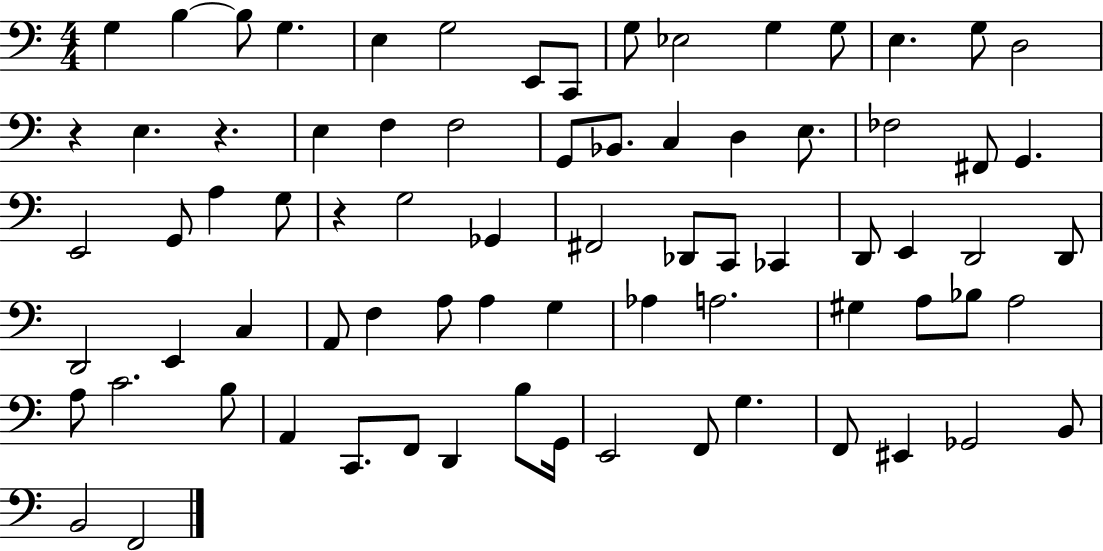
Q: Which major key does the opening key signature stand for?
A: C major